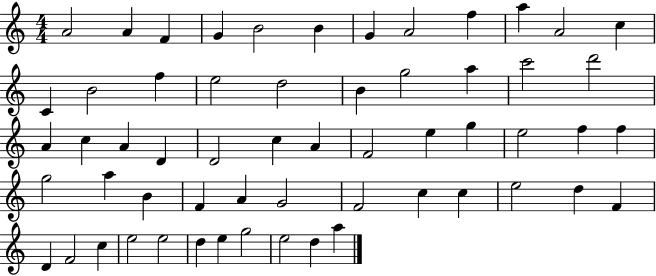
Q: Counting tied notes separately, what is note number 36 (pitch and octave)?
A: G5